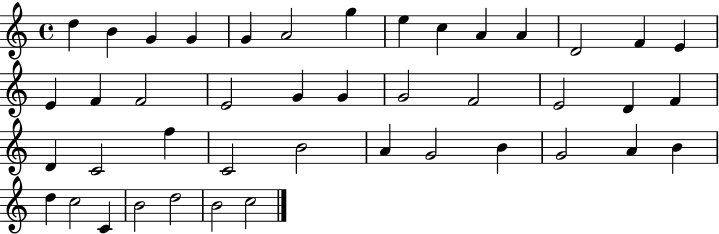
D5/q B4/q G4/q G4/q G4/q A4/h G5/q E5/q C5/q A4/q A4/q D4/h F4/q E4/q E4/q F4/q F4/h E4/h G4/q G4/q G4/h F4/h E4/h D4/q F4/q D4/q C4/h F5/q C4/h B4/h A4/q G4/h B4/q G4/h A4/q B4/q D5/q C5/h C4/q B4/h D5/h B4/h C5/h